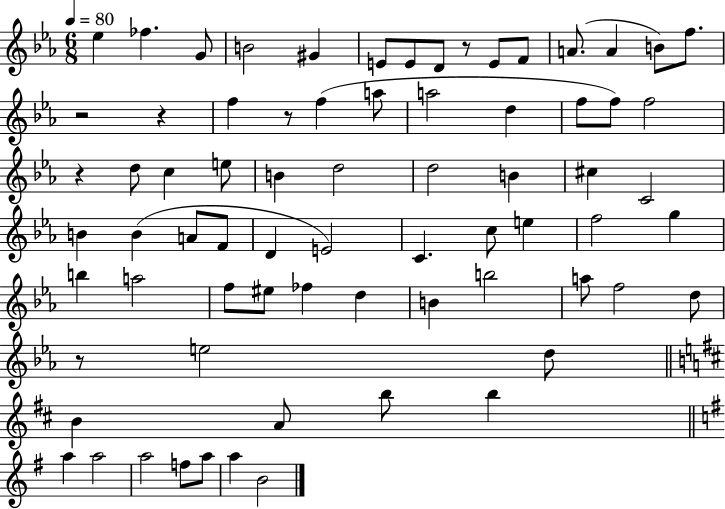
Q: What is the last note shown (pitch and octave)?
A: B4